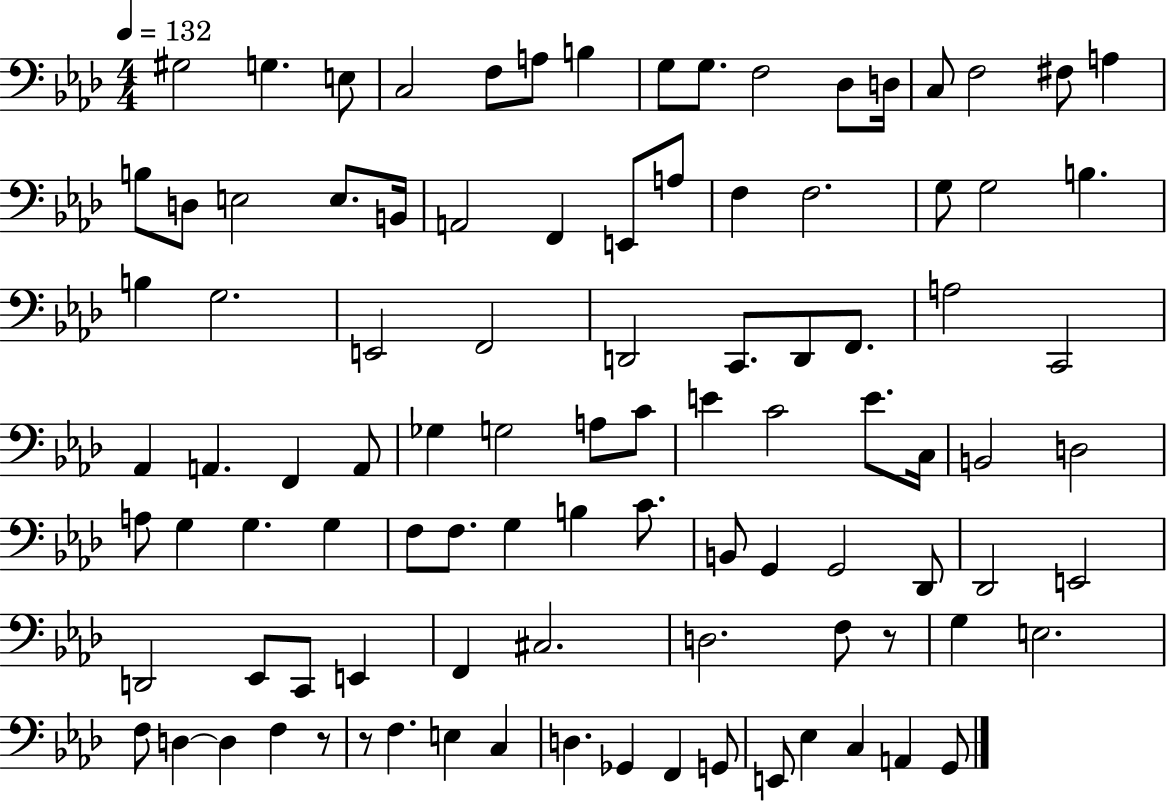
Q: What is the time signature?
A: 4/4